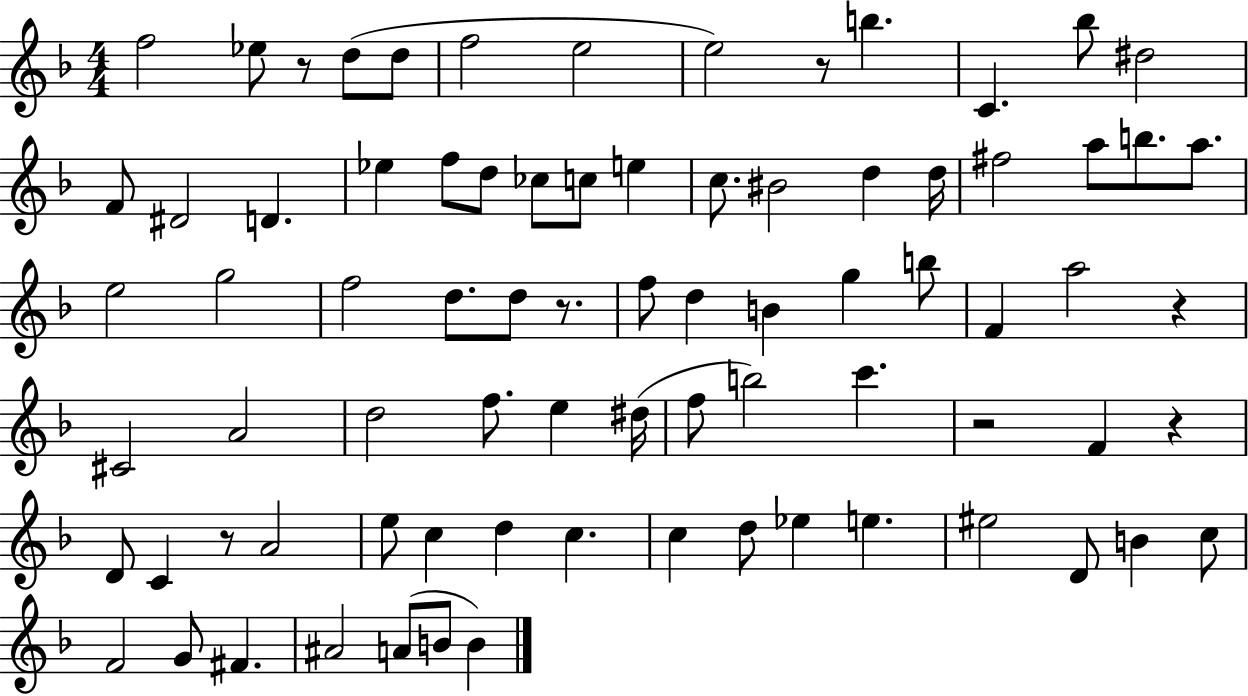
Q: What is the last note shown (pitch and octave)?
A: B4